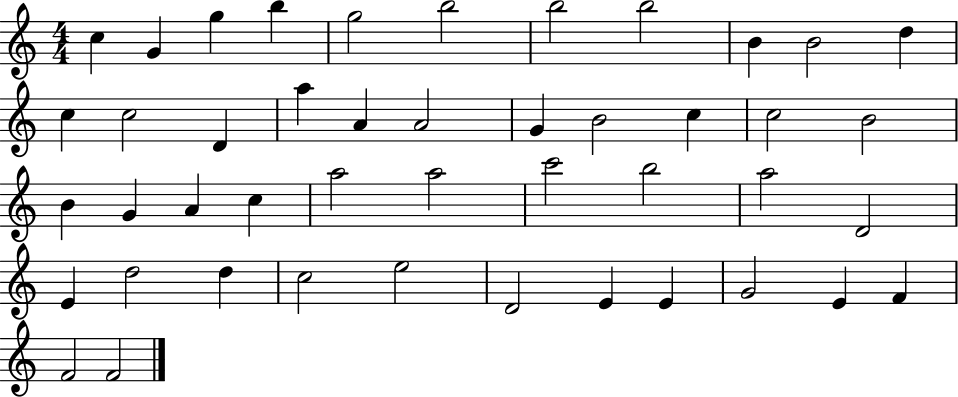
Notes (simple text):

C5/q G4/q G5/q B5/q G5/h B5/h B5/h B5/h B4/q B4/h D5/q C5/q C5/h D4/q A5/q A4/q A4/h G4/q B4/h C5/q C5/h B4/h B4/q G4/q A4/q C5/q A5/h A5/h C6/h B5/h A5/h D4/h E4/q D5/h D5/q C5/h E5/h D4/h E4/q E4/q G4/h E4/q F4/q F4/h F4/h